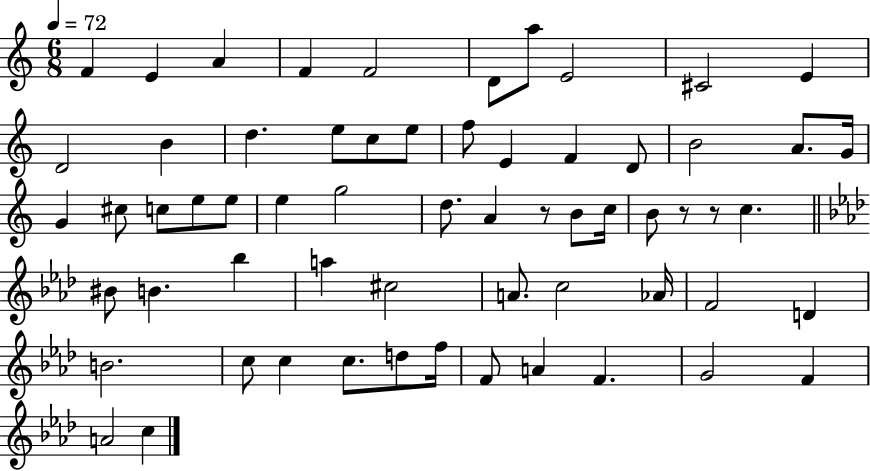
X:1
T:
M:6/8
L:1/8
Q:1/4=72
K:C
F2 E2 A2 | F2 F4 | D a E4 | ^C4 E2 |
D4 B2 | d3 e c e | f E2 F2 D | B4 A3/2 G/2 |
G2 ^c =c e e | e2 g4 | d3/2 A2 z B c/2 | B z z c3 ||
K:Ab
^B =B3 _b2 | =a2 ^c4 | =A3/2 c4 _A/2 | F4 =D2 |
=B6 | c c2 c3/2 =d f/2 | F =A2 F3 | G4 F2 |
=A4 c2 |]